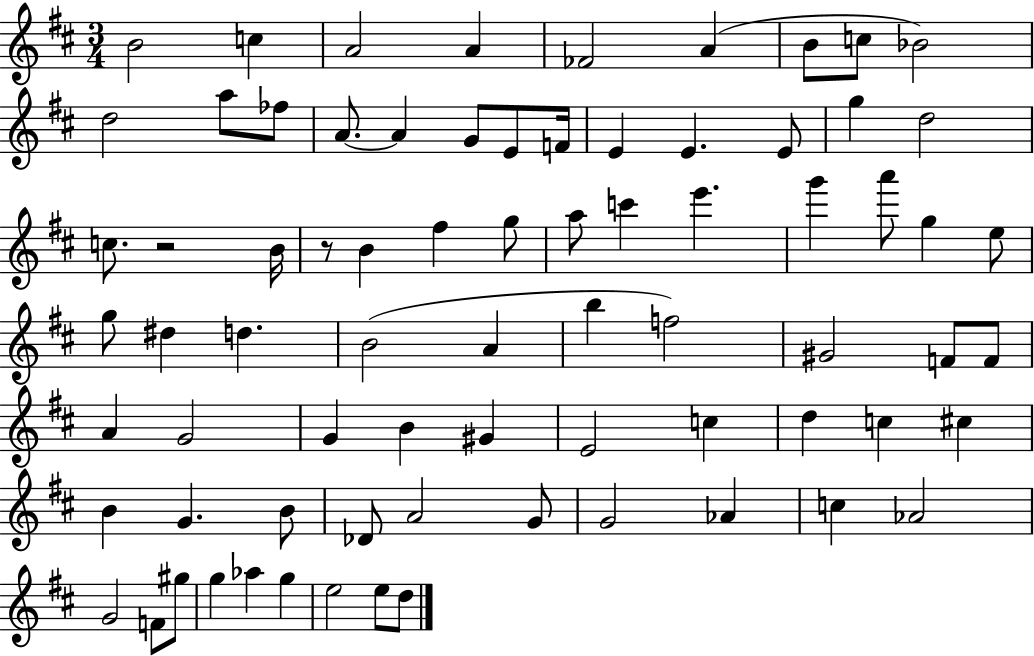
{
  \clef treble
  \numericTimeSignature
  \time 3/4
  \key d \major
  b'2 c''4 | a'2 a'4 | fes'2 a'4( | b'8 c''8 bes'2) | \break d''2 a''8 fes''8 | a'8.~ a'4 g'8 e'8 f'16 | e'4 e'4. e'8 | g''4 d''2 | \break c''8. r2 b'16 | r8 b'4 fis''4 g''8 | a''8 c'''4 e'''4. | g'''4 a'''8 g''4 e''8 | \break g''8 dis''4 d''4. | b'2( a'4 | b''4 f''2) | gis'2 f'8 f'8 | \break a'4 g'2 | g'4 b'4 gis'4 | e'2 c''4 | d''4 c''4 cis''4 | \break b'4 g'4. b'8 | des'8 a'2 g'8 | g'2 aes'4 | c''4 aes'2 | \break g'2 f'8 gis''8 | g''4 aes''4 g''4 | e''2 e''8 d''8 | \bar "|."
}